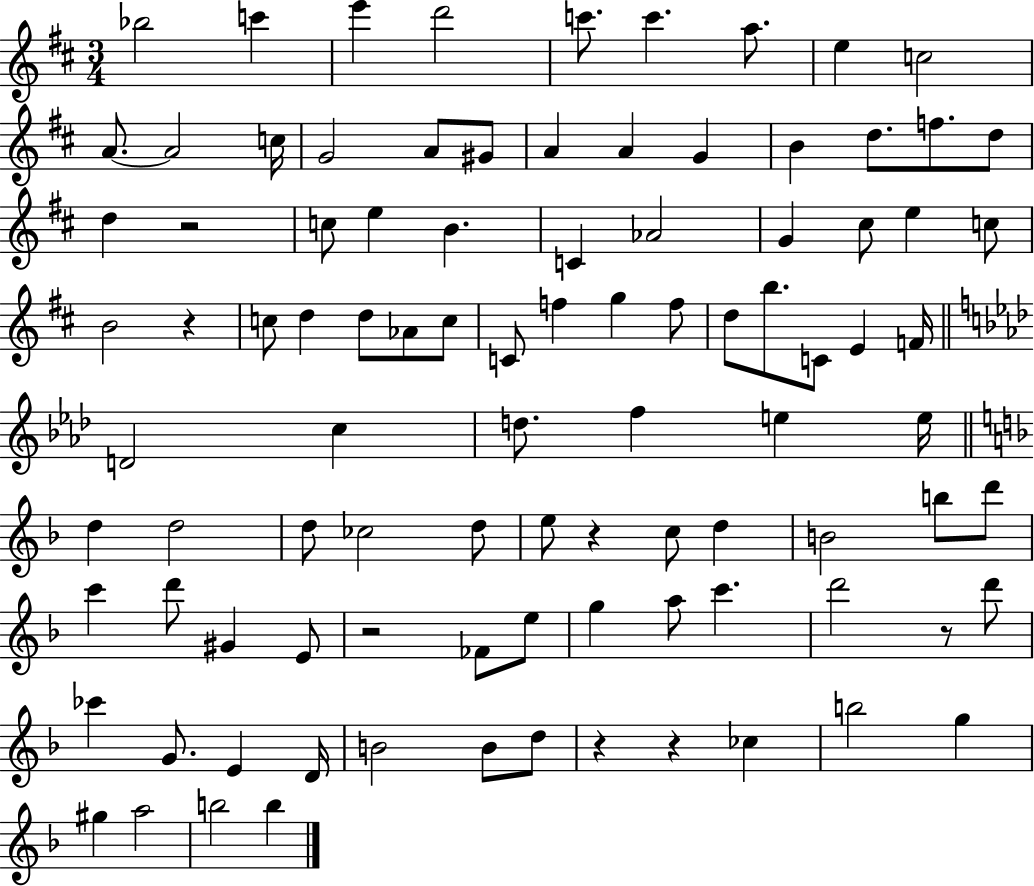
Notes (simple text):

Bb5/h C6/q E6/q D6/h C6/e. C6/q. A5/e. E5/q C5/h A4/e. A4/h C5/s G4/h A4/e G#4/e A4/q A4/q G4/q B4/q D5/e. F5/e. D5/e D5/q R/h C5/e E5/q B4/q. C4/q Ab4/h G4/q C#5/e E5/q C5/e B4/h R/q C5/e D5/q D5/e Ab4/e C5/e C4/e F5/q G5/q F5/e D5/e B5/e. C4/e E4/q F4/s D4/h C5/q D5/e. F5/q E5/q E5/s D5/q D5/h D5/e Cb5/h D5/e E5/e R/q C5/e D5/q B4/h B5/e D6/e C6/q D6/e G#4/q E4/e R/h Fb4/e E5/e G5/q A5/e C6/q. D6/h R/e D6/e Cb6/q G4/e. E4/q D4/s B4/h B4/e D5/e R/q R/q Cb5/q B5/h G5/q G#5/q A5/h B5/h B5/q